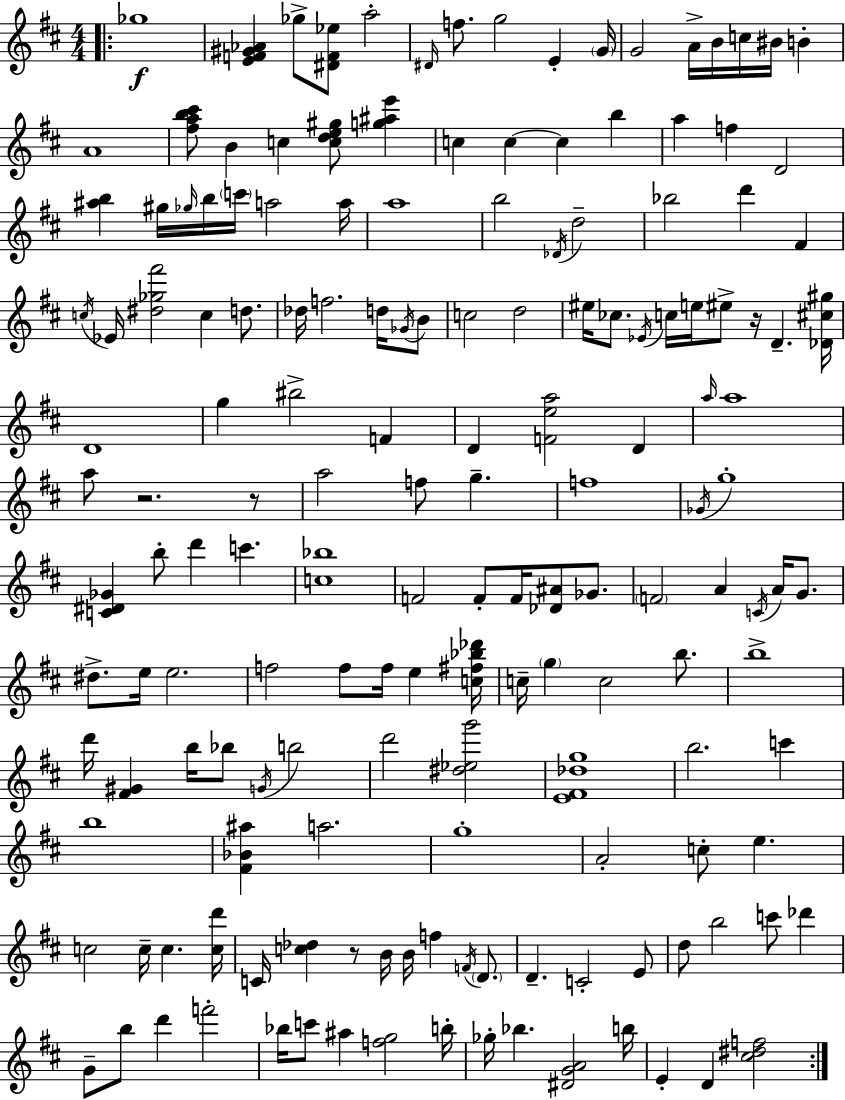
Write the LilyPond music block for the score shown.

{
  \clef treble
  \numericTimeSignature
  \time 4/4
  \key d \major
  \repeat volta 2 { \bar ".|:" ges''1\f | <e' f' gis' aes'>4 ges''8-> <dis' f' ees''>8 a''2-. | \grace { dis'16 } f''8. g''2 e'4-. \parenthesize g'16 | g'2 a'16-> b'16 c''16 bis'16 b'4-. | \break a'1 | <fis'' a'' b'' cis'''>8 b'4 c''4 <c'' d'' e'' gis''>8 <g'' ais'' e'''>4 | c''4 c''4~ c''4 b''4 | a''4 f''4 d'2 | \break <ais'' b''>4 gis''16 \grace { ges''16 } b''16 \parenthesize c'''16 a''2 a''16 | a''1 | b''2 \acciaccatura { des'16 } d''2-- | bes''2 d'''4 fis'4 | \break \acciaccatura { c''16 } ees'16 <dis'' ges'' fis'''>2 c''4 d''8. | des''16 f''2. d''16 \acciaccatura { ges'16 } b'8 | c''2 d''2 | eis''16 ces''8. \acciaccatura { ees'16 } c''16 e''16 eis''8-> r16 d'4.-- <des' cis'' gis''>16 | \break d'1 | g''4 bis''2-> f'4 | d'4 <f' e'' a''>2 d'4 | \grace { a''16 } a''1 | \break a''8 r2. r8 | a''2 f''8 g''4.-- | f''1 | \acciaccatura { ges'16 } g''1-. | \break <c' dis' ges'>4 b''8-. d'''4 c'''4. | <c'' bes''>1 | f'2 f'8-. f'16 <des' ais'>8 ges'8. | \parenthesize f'2 a'4 \acciaccatura { c'16 } a'16 g'8. | \break dis''8.-> e''16 e''2. | f''2 f''8 f''16 e''4 <c'' fis'' bes'' des'''>16 | c''16-- \parenthesize g''4 c''2 b''8. | b''1-> | \break d'''16 <fis' gis'>4 b''16 bes''8 \acciaccatura { g'16 } b''2 | d'''2 <dis'' ees'' g'''>2 | <e' fis' des'' g''>1 | b''2. c'''4 | \break b''1 | <fis' bes' ais''>4 a''2. | g''1-. | a'2-. c''8-. e''4. | \break c''2 c''16-- c''4. <c'' d'''>16 | c'16 <c'' des''>4 r8 b'16 b'16 f''4 \acciaccatura { f'16 } \parenthesize d'8. | d'4.-- c'2-. e'8 | d''8 b''2 c'''8 des'''4 | \break g'8-- b''8 d'''4 f'''2-. | bes''16 c'''8 ais''4 <f'' g''>2 b''16-. | ges''16-. bes''4. <dis' g' a'>2 b''16 | e'4-. d'4 <cis'' dis'' f''>2 | \break }
}